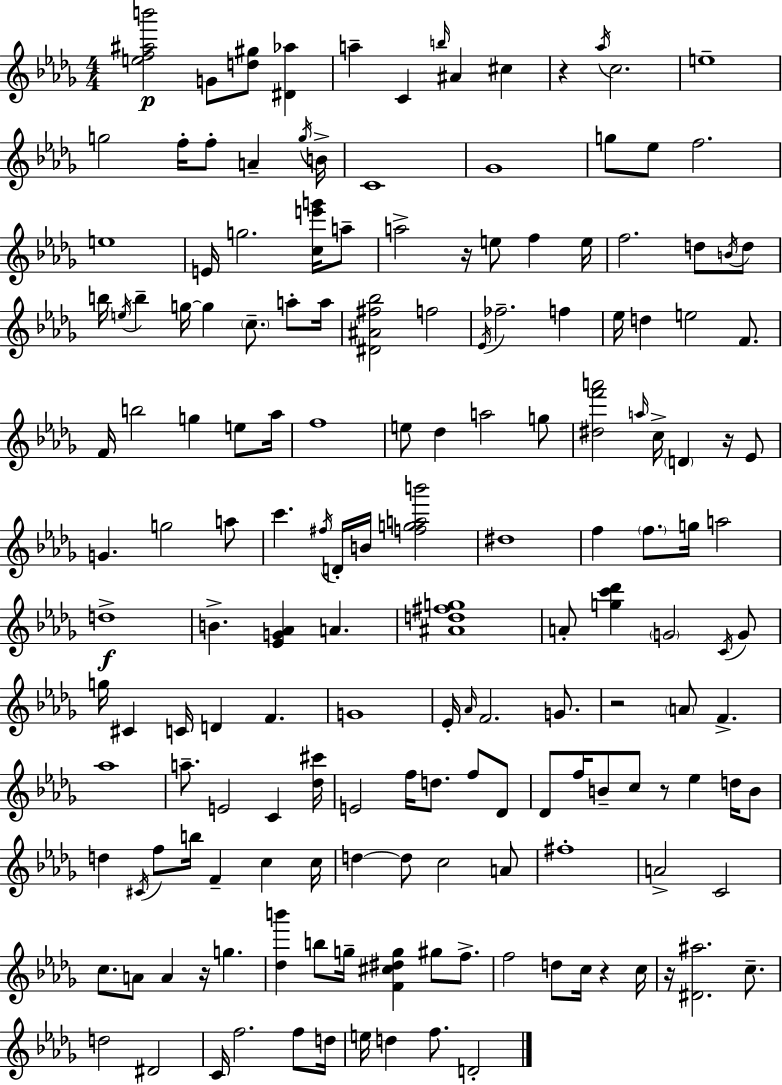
[E5,F5,A#5,B6]/h G4/e [D5,G#5]/e [D#4,Ab5]/q A5/q C4/q {B5/s} A#4/q C#5/q R/q {Ab5/s} C5/h. E5/w G5/h F5/s F5/e A4/q {G5/s} B4/s C4/w Gb4/w G5/e Eb5/e F5/h. E5/w E4/s G5/h. [C5,E6,G6]/s A5/e A5/h R/s E5/e F5/q E5/s F5/h. D5/e {B4/s} D5/e B5/s {E5/s} B5/q G5/s G5/q C5/e. A5/e A5/s [D#4,A#4,F#5,Bb5]/h F5/h {Eb4/s} Fb5/h. F5/q Eb5/s D5/q E5/h F4/e. F4/s B5/h G5/q E5/e Ab5/s F5/w E5/e Db5/q A5/h G5/e [D#5,F6,A6]/h {A5/s} C5/s D4/q R/s Eb4/e G4/q. G5/h A5/e C6/q. {F#5/s} D4/s B4/s [F5,G5,A5,B6]/h D#5/w F5/q F5/e. G5/s A5/h D5/w B4/q. [Eb4,G4,Ab4]/q A4/q. [A#4,D5,F#5,G5]/w A4/e [G5,C6,Db6]/q G4/h {C4/s} G4/e G5/s C#4/q C4/s D4/q F4/q. G4/w Eb4/s {Ab4/s} F4/h. G4/e. R/h A4/e F4/q. Ab5/w A5/e. E4/h C4/q [Db5,C#6]/s E4/h F5/s D5/e. F5/e Db4/e Db4/e F5/s B4/e C5/e R/e Eb5/q D5/s B4/e D5/q {C#4/s} F5/e B5/s F4/q C5/q C5/s D5/q D5/e C5/h A4/e F#5/w A4/h C4/h C5/e. A4/e A4/q R/s G5/q. [Db5,B6]/q B5/e G5/s [F4,C#5,D#5,G5]/q G#5/e F5/e. F5/h D5/e C5/s R/q C5/s R/s [D#4,A#5]/h. C5/e. D5/h D#4/h C4/s F5/h. F5/e D5/s E5/s D5/q F5/e. D4/h